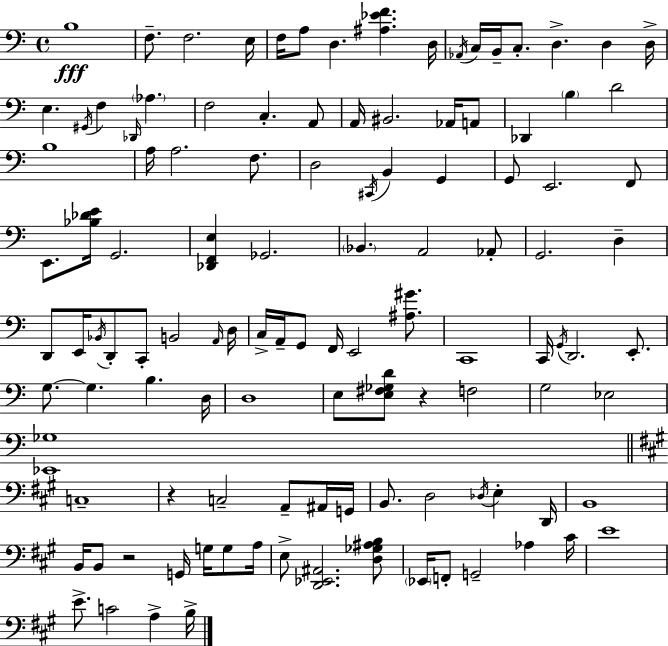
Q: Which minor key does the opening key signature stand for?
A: A minor